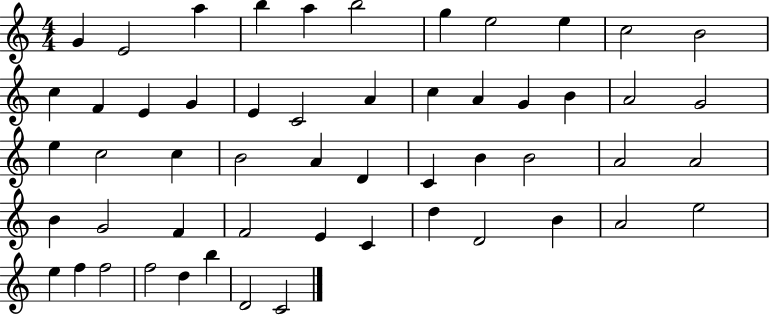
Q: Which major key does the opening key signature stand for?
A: C major